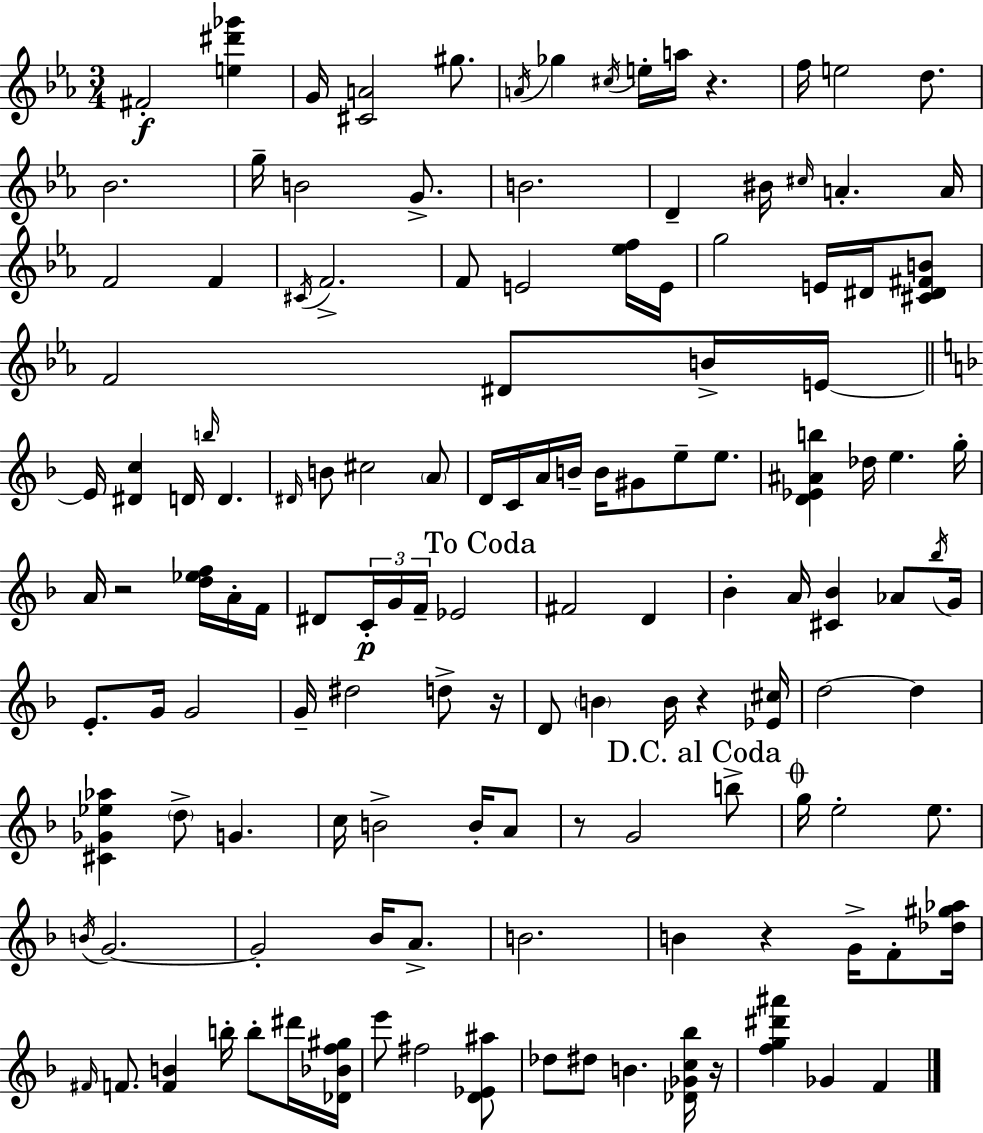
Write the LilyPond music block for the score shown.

{
  \clef treble
  \numericTimeSignature
  \time 3/4
  \key c \minor
  fis'2-.\f <e'' dis''' ges'''>4 | g'16 <cis' a'>2 gis''8. | \acciaccatura { a'16 } ges''4 \acciaccatura { cis''16 } e''16-. a''16 r4. | f''16 e''2 d''8. | \break bes'2. | g''16-- b'2 g'8.-> | b'2. | d'4-- bis'16 \grace { cis''16 } a'4.-. a'16 | \break f'2 f'4 | \acciaccatura { cis'16 } f'2.-> | f'8 e'2 <ees'' f''>16 e'16 | g''2 e'16 dis'16 <cis' dis' fis' b'>8 | \break f'2 dis'8 b'16-> e'16~ | \bar "||" \break \key d \minor e'16 <dis' c''>4 d'16 \grace { b''16 } d'4. | \grace { dis'16 } b'8 cis''2 \parenthesize a'8 | d'16 c'16 a'16 b'16-- b'16 gis'8 e''8-- e''8. | <d' ees' ais' b''>4 des''16 e''4. g''16-. | \break a'16 r2 <d'' ees'' f''>16 a'16-. f'16 | dis'8 \tuplet 3/2 { c'16-.\p g'16 f'16-- } ees'2 | \once \override Score.RehearsalMark.break-visibility = #begin-of-line-invisible \once \override Score.RehearsalMark.self-alignment-X = #RIGHT \mark "To Coda" fis'2 d'4 | bes'4-. a'16 <cis' bes'>4 aes'8 \acciaccatura { bes''16 } g'16 | \break e'8.-. g'16 g'2 | g'16-- dis''2 d''8-> r16 | d'8 \parenthesize b'4 b'16 r4 <ees' cis''>16 | d''2~ d''4 | \break <cis' ges' ees'' aes''>4 \parenthesize d''8-> g'4. | c''16 b'2-> b'16-. a'8 | r8 g'2 b''8-> | \once \override Score.RehearsalMark.break-visibility = #begin-of-line-invisible \once \override Score.RehearsalMark.self-alignment-X = #RIGHT \mark "D.C. al Coda" <>^\markup { \musicglyph "scripts.coda" } g''16 e''2-. e''8. | \break \acciaccatura { b'16 } g'2.~ | g'2-. bes'16 a'8.-> | b'2. | b'4 r4 g'16-> f'8-. <des'' gis'' aes''>16 | \break \grace { fis'16 } f'8. <f' b'>4 b''16-. b''8-. dis'''16 <des' bes' f'' gis''>16 | e'''8 fis''2 <d' ees' ais''>8 | des''8 dis''8 b'4. <des' ges' c'' bes''>16 r16 | <f'' g'' dis''' ais'''>4 ges'4 f'4 | \break \bar "|."
}